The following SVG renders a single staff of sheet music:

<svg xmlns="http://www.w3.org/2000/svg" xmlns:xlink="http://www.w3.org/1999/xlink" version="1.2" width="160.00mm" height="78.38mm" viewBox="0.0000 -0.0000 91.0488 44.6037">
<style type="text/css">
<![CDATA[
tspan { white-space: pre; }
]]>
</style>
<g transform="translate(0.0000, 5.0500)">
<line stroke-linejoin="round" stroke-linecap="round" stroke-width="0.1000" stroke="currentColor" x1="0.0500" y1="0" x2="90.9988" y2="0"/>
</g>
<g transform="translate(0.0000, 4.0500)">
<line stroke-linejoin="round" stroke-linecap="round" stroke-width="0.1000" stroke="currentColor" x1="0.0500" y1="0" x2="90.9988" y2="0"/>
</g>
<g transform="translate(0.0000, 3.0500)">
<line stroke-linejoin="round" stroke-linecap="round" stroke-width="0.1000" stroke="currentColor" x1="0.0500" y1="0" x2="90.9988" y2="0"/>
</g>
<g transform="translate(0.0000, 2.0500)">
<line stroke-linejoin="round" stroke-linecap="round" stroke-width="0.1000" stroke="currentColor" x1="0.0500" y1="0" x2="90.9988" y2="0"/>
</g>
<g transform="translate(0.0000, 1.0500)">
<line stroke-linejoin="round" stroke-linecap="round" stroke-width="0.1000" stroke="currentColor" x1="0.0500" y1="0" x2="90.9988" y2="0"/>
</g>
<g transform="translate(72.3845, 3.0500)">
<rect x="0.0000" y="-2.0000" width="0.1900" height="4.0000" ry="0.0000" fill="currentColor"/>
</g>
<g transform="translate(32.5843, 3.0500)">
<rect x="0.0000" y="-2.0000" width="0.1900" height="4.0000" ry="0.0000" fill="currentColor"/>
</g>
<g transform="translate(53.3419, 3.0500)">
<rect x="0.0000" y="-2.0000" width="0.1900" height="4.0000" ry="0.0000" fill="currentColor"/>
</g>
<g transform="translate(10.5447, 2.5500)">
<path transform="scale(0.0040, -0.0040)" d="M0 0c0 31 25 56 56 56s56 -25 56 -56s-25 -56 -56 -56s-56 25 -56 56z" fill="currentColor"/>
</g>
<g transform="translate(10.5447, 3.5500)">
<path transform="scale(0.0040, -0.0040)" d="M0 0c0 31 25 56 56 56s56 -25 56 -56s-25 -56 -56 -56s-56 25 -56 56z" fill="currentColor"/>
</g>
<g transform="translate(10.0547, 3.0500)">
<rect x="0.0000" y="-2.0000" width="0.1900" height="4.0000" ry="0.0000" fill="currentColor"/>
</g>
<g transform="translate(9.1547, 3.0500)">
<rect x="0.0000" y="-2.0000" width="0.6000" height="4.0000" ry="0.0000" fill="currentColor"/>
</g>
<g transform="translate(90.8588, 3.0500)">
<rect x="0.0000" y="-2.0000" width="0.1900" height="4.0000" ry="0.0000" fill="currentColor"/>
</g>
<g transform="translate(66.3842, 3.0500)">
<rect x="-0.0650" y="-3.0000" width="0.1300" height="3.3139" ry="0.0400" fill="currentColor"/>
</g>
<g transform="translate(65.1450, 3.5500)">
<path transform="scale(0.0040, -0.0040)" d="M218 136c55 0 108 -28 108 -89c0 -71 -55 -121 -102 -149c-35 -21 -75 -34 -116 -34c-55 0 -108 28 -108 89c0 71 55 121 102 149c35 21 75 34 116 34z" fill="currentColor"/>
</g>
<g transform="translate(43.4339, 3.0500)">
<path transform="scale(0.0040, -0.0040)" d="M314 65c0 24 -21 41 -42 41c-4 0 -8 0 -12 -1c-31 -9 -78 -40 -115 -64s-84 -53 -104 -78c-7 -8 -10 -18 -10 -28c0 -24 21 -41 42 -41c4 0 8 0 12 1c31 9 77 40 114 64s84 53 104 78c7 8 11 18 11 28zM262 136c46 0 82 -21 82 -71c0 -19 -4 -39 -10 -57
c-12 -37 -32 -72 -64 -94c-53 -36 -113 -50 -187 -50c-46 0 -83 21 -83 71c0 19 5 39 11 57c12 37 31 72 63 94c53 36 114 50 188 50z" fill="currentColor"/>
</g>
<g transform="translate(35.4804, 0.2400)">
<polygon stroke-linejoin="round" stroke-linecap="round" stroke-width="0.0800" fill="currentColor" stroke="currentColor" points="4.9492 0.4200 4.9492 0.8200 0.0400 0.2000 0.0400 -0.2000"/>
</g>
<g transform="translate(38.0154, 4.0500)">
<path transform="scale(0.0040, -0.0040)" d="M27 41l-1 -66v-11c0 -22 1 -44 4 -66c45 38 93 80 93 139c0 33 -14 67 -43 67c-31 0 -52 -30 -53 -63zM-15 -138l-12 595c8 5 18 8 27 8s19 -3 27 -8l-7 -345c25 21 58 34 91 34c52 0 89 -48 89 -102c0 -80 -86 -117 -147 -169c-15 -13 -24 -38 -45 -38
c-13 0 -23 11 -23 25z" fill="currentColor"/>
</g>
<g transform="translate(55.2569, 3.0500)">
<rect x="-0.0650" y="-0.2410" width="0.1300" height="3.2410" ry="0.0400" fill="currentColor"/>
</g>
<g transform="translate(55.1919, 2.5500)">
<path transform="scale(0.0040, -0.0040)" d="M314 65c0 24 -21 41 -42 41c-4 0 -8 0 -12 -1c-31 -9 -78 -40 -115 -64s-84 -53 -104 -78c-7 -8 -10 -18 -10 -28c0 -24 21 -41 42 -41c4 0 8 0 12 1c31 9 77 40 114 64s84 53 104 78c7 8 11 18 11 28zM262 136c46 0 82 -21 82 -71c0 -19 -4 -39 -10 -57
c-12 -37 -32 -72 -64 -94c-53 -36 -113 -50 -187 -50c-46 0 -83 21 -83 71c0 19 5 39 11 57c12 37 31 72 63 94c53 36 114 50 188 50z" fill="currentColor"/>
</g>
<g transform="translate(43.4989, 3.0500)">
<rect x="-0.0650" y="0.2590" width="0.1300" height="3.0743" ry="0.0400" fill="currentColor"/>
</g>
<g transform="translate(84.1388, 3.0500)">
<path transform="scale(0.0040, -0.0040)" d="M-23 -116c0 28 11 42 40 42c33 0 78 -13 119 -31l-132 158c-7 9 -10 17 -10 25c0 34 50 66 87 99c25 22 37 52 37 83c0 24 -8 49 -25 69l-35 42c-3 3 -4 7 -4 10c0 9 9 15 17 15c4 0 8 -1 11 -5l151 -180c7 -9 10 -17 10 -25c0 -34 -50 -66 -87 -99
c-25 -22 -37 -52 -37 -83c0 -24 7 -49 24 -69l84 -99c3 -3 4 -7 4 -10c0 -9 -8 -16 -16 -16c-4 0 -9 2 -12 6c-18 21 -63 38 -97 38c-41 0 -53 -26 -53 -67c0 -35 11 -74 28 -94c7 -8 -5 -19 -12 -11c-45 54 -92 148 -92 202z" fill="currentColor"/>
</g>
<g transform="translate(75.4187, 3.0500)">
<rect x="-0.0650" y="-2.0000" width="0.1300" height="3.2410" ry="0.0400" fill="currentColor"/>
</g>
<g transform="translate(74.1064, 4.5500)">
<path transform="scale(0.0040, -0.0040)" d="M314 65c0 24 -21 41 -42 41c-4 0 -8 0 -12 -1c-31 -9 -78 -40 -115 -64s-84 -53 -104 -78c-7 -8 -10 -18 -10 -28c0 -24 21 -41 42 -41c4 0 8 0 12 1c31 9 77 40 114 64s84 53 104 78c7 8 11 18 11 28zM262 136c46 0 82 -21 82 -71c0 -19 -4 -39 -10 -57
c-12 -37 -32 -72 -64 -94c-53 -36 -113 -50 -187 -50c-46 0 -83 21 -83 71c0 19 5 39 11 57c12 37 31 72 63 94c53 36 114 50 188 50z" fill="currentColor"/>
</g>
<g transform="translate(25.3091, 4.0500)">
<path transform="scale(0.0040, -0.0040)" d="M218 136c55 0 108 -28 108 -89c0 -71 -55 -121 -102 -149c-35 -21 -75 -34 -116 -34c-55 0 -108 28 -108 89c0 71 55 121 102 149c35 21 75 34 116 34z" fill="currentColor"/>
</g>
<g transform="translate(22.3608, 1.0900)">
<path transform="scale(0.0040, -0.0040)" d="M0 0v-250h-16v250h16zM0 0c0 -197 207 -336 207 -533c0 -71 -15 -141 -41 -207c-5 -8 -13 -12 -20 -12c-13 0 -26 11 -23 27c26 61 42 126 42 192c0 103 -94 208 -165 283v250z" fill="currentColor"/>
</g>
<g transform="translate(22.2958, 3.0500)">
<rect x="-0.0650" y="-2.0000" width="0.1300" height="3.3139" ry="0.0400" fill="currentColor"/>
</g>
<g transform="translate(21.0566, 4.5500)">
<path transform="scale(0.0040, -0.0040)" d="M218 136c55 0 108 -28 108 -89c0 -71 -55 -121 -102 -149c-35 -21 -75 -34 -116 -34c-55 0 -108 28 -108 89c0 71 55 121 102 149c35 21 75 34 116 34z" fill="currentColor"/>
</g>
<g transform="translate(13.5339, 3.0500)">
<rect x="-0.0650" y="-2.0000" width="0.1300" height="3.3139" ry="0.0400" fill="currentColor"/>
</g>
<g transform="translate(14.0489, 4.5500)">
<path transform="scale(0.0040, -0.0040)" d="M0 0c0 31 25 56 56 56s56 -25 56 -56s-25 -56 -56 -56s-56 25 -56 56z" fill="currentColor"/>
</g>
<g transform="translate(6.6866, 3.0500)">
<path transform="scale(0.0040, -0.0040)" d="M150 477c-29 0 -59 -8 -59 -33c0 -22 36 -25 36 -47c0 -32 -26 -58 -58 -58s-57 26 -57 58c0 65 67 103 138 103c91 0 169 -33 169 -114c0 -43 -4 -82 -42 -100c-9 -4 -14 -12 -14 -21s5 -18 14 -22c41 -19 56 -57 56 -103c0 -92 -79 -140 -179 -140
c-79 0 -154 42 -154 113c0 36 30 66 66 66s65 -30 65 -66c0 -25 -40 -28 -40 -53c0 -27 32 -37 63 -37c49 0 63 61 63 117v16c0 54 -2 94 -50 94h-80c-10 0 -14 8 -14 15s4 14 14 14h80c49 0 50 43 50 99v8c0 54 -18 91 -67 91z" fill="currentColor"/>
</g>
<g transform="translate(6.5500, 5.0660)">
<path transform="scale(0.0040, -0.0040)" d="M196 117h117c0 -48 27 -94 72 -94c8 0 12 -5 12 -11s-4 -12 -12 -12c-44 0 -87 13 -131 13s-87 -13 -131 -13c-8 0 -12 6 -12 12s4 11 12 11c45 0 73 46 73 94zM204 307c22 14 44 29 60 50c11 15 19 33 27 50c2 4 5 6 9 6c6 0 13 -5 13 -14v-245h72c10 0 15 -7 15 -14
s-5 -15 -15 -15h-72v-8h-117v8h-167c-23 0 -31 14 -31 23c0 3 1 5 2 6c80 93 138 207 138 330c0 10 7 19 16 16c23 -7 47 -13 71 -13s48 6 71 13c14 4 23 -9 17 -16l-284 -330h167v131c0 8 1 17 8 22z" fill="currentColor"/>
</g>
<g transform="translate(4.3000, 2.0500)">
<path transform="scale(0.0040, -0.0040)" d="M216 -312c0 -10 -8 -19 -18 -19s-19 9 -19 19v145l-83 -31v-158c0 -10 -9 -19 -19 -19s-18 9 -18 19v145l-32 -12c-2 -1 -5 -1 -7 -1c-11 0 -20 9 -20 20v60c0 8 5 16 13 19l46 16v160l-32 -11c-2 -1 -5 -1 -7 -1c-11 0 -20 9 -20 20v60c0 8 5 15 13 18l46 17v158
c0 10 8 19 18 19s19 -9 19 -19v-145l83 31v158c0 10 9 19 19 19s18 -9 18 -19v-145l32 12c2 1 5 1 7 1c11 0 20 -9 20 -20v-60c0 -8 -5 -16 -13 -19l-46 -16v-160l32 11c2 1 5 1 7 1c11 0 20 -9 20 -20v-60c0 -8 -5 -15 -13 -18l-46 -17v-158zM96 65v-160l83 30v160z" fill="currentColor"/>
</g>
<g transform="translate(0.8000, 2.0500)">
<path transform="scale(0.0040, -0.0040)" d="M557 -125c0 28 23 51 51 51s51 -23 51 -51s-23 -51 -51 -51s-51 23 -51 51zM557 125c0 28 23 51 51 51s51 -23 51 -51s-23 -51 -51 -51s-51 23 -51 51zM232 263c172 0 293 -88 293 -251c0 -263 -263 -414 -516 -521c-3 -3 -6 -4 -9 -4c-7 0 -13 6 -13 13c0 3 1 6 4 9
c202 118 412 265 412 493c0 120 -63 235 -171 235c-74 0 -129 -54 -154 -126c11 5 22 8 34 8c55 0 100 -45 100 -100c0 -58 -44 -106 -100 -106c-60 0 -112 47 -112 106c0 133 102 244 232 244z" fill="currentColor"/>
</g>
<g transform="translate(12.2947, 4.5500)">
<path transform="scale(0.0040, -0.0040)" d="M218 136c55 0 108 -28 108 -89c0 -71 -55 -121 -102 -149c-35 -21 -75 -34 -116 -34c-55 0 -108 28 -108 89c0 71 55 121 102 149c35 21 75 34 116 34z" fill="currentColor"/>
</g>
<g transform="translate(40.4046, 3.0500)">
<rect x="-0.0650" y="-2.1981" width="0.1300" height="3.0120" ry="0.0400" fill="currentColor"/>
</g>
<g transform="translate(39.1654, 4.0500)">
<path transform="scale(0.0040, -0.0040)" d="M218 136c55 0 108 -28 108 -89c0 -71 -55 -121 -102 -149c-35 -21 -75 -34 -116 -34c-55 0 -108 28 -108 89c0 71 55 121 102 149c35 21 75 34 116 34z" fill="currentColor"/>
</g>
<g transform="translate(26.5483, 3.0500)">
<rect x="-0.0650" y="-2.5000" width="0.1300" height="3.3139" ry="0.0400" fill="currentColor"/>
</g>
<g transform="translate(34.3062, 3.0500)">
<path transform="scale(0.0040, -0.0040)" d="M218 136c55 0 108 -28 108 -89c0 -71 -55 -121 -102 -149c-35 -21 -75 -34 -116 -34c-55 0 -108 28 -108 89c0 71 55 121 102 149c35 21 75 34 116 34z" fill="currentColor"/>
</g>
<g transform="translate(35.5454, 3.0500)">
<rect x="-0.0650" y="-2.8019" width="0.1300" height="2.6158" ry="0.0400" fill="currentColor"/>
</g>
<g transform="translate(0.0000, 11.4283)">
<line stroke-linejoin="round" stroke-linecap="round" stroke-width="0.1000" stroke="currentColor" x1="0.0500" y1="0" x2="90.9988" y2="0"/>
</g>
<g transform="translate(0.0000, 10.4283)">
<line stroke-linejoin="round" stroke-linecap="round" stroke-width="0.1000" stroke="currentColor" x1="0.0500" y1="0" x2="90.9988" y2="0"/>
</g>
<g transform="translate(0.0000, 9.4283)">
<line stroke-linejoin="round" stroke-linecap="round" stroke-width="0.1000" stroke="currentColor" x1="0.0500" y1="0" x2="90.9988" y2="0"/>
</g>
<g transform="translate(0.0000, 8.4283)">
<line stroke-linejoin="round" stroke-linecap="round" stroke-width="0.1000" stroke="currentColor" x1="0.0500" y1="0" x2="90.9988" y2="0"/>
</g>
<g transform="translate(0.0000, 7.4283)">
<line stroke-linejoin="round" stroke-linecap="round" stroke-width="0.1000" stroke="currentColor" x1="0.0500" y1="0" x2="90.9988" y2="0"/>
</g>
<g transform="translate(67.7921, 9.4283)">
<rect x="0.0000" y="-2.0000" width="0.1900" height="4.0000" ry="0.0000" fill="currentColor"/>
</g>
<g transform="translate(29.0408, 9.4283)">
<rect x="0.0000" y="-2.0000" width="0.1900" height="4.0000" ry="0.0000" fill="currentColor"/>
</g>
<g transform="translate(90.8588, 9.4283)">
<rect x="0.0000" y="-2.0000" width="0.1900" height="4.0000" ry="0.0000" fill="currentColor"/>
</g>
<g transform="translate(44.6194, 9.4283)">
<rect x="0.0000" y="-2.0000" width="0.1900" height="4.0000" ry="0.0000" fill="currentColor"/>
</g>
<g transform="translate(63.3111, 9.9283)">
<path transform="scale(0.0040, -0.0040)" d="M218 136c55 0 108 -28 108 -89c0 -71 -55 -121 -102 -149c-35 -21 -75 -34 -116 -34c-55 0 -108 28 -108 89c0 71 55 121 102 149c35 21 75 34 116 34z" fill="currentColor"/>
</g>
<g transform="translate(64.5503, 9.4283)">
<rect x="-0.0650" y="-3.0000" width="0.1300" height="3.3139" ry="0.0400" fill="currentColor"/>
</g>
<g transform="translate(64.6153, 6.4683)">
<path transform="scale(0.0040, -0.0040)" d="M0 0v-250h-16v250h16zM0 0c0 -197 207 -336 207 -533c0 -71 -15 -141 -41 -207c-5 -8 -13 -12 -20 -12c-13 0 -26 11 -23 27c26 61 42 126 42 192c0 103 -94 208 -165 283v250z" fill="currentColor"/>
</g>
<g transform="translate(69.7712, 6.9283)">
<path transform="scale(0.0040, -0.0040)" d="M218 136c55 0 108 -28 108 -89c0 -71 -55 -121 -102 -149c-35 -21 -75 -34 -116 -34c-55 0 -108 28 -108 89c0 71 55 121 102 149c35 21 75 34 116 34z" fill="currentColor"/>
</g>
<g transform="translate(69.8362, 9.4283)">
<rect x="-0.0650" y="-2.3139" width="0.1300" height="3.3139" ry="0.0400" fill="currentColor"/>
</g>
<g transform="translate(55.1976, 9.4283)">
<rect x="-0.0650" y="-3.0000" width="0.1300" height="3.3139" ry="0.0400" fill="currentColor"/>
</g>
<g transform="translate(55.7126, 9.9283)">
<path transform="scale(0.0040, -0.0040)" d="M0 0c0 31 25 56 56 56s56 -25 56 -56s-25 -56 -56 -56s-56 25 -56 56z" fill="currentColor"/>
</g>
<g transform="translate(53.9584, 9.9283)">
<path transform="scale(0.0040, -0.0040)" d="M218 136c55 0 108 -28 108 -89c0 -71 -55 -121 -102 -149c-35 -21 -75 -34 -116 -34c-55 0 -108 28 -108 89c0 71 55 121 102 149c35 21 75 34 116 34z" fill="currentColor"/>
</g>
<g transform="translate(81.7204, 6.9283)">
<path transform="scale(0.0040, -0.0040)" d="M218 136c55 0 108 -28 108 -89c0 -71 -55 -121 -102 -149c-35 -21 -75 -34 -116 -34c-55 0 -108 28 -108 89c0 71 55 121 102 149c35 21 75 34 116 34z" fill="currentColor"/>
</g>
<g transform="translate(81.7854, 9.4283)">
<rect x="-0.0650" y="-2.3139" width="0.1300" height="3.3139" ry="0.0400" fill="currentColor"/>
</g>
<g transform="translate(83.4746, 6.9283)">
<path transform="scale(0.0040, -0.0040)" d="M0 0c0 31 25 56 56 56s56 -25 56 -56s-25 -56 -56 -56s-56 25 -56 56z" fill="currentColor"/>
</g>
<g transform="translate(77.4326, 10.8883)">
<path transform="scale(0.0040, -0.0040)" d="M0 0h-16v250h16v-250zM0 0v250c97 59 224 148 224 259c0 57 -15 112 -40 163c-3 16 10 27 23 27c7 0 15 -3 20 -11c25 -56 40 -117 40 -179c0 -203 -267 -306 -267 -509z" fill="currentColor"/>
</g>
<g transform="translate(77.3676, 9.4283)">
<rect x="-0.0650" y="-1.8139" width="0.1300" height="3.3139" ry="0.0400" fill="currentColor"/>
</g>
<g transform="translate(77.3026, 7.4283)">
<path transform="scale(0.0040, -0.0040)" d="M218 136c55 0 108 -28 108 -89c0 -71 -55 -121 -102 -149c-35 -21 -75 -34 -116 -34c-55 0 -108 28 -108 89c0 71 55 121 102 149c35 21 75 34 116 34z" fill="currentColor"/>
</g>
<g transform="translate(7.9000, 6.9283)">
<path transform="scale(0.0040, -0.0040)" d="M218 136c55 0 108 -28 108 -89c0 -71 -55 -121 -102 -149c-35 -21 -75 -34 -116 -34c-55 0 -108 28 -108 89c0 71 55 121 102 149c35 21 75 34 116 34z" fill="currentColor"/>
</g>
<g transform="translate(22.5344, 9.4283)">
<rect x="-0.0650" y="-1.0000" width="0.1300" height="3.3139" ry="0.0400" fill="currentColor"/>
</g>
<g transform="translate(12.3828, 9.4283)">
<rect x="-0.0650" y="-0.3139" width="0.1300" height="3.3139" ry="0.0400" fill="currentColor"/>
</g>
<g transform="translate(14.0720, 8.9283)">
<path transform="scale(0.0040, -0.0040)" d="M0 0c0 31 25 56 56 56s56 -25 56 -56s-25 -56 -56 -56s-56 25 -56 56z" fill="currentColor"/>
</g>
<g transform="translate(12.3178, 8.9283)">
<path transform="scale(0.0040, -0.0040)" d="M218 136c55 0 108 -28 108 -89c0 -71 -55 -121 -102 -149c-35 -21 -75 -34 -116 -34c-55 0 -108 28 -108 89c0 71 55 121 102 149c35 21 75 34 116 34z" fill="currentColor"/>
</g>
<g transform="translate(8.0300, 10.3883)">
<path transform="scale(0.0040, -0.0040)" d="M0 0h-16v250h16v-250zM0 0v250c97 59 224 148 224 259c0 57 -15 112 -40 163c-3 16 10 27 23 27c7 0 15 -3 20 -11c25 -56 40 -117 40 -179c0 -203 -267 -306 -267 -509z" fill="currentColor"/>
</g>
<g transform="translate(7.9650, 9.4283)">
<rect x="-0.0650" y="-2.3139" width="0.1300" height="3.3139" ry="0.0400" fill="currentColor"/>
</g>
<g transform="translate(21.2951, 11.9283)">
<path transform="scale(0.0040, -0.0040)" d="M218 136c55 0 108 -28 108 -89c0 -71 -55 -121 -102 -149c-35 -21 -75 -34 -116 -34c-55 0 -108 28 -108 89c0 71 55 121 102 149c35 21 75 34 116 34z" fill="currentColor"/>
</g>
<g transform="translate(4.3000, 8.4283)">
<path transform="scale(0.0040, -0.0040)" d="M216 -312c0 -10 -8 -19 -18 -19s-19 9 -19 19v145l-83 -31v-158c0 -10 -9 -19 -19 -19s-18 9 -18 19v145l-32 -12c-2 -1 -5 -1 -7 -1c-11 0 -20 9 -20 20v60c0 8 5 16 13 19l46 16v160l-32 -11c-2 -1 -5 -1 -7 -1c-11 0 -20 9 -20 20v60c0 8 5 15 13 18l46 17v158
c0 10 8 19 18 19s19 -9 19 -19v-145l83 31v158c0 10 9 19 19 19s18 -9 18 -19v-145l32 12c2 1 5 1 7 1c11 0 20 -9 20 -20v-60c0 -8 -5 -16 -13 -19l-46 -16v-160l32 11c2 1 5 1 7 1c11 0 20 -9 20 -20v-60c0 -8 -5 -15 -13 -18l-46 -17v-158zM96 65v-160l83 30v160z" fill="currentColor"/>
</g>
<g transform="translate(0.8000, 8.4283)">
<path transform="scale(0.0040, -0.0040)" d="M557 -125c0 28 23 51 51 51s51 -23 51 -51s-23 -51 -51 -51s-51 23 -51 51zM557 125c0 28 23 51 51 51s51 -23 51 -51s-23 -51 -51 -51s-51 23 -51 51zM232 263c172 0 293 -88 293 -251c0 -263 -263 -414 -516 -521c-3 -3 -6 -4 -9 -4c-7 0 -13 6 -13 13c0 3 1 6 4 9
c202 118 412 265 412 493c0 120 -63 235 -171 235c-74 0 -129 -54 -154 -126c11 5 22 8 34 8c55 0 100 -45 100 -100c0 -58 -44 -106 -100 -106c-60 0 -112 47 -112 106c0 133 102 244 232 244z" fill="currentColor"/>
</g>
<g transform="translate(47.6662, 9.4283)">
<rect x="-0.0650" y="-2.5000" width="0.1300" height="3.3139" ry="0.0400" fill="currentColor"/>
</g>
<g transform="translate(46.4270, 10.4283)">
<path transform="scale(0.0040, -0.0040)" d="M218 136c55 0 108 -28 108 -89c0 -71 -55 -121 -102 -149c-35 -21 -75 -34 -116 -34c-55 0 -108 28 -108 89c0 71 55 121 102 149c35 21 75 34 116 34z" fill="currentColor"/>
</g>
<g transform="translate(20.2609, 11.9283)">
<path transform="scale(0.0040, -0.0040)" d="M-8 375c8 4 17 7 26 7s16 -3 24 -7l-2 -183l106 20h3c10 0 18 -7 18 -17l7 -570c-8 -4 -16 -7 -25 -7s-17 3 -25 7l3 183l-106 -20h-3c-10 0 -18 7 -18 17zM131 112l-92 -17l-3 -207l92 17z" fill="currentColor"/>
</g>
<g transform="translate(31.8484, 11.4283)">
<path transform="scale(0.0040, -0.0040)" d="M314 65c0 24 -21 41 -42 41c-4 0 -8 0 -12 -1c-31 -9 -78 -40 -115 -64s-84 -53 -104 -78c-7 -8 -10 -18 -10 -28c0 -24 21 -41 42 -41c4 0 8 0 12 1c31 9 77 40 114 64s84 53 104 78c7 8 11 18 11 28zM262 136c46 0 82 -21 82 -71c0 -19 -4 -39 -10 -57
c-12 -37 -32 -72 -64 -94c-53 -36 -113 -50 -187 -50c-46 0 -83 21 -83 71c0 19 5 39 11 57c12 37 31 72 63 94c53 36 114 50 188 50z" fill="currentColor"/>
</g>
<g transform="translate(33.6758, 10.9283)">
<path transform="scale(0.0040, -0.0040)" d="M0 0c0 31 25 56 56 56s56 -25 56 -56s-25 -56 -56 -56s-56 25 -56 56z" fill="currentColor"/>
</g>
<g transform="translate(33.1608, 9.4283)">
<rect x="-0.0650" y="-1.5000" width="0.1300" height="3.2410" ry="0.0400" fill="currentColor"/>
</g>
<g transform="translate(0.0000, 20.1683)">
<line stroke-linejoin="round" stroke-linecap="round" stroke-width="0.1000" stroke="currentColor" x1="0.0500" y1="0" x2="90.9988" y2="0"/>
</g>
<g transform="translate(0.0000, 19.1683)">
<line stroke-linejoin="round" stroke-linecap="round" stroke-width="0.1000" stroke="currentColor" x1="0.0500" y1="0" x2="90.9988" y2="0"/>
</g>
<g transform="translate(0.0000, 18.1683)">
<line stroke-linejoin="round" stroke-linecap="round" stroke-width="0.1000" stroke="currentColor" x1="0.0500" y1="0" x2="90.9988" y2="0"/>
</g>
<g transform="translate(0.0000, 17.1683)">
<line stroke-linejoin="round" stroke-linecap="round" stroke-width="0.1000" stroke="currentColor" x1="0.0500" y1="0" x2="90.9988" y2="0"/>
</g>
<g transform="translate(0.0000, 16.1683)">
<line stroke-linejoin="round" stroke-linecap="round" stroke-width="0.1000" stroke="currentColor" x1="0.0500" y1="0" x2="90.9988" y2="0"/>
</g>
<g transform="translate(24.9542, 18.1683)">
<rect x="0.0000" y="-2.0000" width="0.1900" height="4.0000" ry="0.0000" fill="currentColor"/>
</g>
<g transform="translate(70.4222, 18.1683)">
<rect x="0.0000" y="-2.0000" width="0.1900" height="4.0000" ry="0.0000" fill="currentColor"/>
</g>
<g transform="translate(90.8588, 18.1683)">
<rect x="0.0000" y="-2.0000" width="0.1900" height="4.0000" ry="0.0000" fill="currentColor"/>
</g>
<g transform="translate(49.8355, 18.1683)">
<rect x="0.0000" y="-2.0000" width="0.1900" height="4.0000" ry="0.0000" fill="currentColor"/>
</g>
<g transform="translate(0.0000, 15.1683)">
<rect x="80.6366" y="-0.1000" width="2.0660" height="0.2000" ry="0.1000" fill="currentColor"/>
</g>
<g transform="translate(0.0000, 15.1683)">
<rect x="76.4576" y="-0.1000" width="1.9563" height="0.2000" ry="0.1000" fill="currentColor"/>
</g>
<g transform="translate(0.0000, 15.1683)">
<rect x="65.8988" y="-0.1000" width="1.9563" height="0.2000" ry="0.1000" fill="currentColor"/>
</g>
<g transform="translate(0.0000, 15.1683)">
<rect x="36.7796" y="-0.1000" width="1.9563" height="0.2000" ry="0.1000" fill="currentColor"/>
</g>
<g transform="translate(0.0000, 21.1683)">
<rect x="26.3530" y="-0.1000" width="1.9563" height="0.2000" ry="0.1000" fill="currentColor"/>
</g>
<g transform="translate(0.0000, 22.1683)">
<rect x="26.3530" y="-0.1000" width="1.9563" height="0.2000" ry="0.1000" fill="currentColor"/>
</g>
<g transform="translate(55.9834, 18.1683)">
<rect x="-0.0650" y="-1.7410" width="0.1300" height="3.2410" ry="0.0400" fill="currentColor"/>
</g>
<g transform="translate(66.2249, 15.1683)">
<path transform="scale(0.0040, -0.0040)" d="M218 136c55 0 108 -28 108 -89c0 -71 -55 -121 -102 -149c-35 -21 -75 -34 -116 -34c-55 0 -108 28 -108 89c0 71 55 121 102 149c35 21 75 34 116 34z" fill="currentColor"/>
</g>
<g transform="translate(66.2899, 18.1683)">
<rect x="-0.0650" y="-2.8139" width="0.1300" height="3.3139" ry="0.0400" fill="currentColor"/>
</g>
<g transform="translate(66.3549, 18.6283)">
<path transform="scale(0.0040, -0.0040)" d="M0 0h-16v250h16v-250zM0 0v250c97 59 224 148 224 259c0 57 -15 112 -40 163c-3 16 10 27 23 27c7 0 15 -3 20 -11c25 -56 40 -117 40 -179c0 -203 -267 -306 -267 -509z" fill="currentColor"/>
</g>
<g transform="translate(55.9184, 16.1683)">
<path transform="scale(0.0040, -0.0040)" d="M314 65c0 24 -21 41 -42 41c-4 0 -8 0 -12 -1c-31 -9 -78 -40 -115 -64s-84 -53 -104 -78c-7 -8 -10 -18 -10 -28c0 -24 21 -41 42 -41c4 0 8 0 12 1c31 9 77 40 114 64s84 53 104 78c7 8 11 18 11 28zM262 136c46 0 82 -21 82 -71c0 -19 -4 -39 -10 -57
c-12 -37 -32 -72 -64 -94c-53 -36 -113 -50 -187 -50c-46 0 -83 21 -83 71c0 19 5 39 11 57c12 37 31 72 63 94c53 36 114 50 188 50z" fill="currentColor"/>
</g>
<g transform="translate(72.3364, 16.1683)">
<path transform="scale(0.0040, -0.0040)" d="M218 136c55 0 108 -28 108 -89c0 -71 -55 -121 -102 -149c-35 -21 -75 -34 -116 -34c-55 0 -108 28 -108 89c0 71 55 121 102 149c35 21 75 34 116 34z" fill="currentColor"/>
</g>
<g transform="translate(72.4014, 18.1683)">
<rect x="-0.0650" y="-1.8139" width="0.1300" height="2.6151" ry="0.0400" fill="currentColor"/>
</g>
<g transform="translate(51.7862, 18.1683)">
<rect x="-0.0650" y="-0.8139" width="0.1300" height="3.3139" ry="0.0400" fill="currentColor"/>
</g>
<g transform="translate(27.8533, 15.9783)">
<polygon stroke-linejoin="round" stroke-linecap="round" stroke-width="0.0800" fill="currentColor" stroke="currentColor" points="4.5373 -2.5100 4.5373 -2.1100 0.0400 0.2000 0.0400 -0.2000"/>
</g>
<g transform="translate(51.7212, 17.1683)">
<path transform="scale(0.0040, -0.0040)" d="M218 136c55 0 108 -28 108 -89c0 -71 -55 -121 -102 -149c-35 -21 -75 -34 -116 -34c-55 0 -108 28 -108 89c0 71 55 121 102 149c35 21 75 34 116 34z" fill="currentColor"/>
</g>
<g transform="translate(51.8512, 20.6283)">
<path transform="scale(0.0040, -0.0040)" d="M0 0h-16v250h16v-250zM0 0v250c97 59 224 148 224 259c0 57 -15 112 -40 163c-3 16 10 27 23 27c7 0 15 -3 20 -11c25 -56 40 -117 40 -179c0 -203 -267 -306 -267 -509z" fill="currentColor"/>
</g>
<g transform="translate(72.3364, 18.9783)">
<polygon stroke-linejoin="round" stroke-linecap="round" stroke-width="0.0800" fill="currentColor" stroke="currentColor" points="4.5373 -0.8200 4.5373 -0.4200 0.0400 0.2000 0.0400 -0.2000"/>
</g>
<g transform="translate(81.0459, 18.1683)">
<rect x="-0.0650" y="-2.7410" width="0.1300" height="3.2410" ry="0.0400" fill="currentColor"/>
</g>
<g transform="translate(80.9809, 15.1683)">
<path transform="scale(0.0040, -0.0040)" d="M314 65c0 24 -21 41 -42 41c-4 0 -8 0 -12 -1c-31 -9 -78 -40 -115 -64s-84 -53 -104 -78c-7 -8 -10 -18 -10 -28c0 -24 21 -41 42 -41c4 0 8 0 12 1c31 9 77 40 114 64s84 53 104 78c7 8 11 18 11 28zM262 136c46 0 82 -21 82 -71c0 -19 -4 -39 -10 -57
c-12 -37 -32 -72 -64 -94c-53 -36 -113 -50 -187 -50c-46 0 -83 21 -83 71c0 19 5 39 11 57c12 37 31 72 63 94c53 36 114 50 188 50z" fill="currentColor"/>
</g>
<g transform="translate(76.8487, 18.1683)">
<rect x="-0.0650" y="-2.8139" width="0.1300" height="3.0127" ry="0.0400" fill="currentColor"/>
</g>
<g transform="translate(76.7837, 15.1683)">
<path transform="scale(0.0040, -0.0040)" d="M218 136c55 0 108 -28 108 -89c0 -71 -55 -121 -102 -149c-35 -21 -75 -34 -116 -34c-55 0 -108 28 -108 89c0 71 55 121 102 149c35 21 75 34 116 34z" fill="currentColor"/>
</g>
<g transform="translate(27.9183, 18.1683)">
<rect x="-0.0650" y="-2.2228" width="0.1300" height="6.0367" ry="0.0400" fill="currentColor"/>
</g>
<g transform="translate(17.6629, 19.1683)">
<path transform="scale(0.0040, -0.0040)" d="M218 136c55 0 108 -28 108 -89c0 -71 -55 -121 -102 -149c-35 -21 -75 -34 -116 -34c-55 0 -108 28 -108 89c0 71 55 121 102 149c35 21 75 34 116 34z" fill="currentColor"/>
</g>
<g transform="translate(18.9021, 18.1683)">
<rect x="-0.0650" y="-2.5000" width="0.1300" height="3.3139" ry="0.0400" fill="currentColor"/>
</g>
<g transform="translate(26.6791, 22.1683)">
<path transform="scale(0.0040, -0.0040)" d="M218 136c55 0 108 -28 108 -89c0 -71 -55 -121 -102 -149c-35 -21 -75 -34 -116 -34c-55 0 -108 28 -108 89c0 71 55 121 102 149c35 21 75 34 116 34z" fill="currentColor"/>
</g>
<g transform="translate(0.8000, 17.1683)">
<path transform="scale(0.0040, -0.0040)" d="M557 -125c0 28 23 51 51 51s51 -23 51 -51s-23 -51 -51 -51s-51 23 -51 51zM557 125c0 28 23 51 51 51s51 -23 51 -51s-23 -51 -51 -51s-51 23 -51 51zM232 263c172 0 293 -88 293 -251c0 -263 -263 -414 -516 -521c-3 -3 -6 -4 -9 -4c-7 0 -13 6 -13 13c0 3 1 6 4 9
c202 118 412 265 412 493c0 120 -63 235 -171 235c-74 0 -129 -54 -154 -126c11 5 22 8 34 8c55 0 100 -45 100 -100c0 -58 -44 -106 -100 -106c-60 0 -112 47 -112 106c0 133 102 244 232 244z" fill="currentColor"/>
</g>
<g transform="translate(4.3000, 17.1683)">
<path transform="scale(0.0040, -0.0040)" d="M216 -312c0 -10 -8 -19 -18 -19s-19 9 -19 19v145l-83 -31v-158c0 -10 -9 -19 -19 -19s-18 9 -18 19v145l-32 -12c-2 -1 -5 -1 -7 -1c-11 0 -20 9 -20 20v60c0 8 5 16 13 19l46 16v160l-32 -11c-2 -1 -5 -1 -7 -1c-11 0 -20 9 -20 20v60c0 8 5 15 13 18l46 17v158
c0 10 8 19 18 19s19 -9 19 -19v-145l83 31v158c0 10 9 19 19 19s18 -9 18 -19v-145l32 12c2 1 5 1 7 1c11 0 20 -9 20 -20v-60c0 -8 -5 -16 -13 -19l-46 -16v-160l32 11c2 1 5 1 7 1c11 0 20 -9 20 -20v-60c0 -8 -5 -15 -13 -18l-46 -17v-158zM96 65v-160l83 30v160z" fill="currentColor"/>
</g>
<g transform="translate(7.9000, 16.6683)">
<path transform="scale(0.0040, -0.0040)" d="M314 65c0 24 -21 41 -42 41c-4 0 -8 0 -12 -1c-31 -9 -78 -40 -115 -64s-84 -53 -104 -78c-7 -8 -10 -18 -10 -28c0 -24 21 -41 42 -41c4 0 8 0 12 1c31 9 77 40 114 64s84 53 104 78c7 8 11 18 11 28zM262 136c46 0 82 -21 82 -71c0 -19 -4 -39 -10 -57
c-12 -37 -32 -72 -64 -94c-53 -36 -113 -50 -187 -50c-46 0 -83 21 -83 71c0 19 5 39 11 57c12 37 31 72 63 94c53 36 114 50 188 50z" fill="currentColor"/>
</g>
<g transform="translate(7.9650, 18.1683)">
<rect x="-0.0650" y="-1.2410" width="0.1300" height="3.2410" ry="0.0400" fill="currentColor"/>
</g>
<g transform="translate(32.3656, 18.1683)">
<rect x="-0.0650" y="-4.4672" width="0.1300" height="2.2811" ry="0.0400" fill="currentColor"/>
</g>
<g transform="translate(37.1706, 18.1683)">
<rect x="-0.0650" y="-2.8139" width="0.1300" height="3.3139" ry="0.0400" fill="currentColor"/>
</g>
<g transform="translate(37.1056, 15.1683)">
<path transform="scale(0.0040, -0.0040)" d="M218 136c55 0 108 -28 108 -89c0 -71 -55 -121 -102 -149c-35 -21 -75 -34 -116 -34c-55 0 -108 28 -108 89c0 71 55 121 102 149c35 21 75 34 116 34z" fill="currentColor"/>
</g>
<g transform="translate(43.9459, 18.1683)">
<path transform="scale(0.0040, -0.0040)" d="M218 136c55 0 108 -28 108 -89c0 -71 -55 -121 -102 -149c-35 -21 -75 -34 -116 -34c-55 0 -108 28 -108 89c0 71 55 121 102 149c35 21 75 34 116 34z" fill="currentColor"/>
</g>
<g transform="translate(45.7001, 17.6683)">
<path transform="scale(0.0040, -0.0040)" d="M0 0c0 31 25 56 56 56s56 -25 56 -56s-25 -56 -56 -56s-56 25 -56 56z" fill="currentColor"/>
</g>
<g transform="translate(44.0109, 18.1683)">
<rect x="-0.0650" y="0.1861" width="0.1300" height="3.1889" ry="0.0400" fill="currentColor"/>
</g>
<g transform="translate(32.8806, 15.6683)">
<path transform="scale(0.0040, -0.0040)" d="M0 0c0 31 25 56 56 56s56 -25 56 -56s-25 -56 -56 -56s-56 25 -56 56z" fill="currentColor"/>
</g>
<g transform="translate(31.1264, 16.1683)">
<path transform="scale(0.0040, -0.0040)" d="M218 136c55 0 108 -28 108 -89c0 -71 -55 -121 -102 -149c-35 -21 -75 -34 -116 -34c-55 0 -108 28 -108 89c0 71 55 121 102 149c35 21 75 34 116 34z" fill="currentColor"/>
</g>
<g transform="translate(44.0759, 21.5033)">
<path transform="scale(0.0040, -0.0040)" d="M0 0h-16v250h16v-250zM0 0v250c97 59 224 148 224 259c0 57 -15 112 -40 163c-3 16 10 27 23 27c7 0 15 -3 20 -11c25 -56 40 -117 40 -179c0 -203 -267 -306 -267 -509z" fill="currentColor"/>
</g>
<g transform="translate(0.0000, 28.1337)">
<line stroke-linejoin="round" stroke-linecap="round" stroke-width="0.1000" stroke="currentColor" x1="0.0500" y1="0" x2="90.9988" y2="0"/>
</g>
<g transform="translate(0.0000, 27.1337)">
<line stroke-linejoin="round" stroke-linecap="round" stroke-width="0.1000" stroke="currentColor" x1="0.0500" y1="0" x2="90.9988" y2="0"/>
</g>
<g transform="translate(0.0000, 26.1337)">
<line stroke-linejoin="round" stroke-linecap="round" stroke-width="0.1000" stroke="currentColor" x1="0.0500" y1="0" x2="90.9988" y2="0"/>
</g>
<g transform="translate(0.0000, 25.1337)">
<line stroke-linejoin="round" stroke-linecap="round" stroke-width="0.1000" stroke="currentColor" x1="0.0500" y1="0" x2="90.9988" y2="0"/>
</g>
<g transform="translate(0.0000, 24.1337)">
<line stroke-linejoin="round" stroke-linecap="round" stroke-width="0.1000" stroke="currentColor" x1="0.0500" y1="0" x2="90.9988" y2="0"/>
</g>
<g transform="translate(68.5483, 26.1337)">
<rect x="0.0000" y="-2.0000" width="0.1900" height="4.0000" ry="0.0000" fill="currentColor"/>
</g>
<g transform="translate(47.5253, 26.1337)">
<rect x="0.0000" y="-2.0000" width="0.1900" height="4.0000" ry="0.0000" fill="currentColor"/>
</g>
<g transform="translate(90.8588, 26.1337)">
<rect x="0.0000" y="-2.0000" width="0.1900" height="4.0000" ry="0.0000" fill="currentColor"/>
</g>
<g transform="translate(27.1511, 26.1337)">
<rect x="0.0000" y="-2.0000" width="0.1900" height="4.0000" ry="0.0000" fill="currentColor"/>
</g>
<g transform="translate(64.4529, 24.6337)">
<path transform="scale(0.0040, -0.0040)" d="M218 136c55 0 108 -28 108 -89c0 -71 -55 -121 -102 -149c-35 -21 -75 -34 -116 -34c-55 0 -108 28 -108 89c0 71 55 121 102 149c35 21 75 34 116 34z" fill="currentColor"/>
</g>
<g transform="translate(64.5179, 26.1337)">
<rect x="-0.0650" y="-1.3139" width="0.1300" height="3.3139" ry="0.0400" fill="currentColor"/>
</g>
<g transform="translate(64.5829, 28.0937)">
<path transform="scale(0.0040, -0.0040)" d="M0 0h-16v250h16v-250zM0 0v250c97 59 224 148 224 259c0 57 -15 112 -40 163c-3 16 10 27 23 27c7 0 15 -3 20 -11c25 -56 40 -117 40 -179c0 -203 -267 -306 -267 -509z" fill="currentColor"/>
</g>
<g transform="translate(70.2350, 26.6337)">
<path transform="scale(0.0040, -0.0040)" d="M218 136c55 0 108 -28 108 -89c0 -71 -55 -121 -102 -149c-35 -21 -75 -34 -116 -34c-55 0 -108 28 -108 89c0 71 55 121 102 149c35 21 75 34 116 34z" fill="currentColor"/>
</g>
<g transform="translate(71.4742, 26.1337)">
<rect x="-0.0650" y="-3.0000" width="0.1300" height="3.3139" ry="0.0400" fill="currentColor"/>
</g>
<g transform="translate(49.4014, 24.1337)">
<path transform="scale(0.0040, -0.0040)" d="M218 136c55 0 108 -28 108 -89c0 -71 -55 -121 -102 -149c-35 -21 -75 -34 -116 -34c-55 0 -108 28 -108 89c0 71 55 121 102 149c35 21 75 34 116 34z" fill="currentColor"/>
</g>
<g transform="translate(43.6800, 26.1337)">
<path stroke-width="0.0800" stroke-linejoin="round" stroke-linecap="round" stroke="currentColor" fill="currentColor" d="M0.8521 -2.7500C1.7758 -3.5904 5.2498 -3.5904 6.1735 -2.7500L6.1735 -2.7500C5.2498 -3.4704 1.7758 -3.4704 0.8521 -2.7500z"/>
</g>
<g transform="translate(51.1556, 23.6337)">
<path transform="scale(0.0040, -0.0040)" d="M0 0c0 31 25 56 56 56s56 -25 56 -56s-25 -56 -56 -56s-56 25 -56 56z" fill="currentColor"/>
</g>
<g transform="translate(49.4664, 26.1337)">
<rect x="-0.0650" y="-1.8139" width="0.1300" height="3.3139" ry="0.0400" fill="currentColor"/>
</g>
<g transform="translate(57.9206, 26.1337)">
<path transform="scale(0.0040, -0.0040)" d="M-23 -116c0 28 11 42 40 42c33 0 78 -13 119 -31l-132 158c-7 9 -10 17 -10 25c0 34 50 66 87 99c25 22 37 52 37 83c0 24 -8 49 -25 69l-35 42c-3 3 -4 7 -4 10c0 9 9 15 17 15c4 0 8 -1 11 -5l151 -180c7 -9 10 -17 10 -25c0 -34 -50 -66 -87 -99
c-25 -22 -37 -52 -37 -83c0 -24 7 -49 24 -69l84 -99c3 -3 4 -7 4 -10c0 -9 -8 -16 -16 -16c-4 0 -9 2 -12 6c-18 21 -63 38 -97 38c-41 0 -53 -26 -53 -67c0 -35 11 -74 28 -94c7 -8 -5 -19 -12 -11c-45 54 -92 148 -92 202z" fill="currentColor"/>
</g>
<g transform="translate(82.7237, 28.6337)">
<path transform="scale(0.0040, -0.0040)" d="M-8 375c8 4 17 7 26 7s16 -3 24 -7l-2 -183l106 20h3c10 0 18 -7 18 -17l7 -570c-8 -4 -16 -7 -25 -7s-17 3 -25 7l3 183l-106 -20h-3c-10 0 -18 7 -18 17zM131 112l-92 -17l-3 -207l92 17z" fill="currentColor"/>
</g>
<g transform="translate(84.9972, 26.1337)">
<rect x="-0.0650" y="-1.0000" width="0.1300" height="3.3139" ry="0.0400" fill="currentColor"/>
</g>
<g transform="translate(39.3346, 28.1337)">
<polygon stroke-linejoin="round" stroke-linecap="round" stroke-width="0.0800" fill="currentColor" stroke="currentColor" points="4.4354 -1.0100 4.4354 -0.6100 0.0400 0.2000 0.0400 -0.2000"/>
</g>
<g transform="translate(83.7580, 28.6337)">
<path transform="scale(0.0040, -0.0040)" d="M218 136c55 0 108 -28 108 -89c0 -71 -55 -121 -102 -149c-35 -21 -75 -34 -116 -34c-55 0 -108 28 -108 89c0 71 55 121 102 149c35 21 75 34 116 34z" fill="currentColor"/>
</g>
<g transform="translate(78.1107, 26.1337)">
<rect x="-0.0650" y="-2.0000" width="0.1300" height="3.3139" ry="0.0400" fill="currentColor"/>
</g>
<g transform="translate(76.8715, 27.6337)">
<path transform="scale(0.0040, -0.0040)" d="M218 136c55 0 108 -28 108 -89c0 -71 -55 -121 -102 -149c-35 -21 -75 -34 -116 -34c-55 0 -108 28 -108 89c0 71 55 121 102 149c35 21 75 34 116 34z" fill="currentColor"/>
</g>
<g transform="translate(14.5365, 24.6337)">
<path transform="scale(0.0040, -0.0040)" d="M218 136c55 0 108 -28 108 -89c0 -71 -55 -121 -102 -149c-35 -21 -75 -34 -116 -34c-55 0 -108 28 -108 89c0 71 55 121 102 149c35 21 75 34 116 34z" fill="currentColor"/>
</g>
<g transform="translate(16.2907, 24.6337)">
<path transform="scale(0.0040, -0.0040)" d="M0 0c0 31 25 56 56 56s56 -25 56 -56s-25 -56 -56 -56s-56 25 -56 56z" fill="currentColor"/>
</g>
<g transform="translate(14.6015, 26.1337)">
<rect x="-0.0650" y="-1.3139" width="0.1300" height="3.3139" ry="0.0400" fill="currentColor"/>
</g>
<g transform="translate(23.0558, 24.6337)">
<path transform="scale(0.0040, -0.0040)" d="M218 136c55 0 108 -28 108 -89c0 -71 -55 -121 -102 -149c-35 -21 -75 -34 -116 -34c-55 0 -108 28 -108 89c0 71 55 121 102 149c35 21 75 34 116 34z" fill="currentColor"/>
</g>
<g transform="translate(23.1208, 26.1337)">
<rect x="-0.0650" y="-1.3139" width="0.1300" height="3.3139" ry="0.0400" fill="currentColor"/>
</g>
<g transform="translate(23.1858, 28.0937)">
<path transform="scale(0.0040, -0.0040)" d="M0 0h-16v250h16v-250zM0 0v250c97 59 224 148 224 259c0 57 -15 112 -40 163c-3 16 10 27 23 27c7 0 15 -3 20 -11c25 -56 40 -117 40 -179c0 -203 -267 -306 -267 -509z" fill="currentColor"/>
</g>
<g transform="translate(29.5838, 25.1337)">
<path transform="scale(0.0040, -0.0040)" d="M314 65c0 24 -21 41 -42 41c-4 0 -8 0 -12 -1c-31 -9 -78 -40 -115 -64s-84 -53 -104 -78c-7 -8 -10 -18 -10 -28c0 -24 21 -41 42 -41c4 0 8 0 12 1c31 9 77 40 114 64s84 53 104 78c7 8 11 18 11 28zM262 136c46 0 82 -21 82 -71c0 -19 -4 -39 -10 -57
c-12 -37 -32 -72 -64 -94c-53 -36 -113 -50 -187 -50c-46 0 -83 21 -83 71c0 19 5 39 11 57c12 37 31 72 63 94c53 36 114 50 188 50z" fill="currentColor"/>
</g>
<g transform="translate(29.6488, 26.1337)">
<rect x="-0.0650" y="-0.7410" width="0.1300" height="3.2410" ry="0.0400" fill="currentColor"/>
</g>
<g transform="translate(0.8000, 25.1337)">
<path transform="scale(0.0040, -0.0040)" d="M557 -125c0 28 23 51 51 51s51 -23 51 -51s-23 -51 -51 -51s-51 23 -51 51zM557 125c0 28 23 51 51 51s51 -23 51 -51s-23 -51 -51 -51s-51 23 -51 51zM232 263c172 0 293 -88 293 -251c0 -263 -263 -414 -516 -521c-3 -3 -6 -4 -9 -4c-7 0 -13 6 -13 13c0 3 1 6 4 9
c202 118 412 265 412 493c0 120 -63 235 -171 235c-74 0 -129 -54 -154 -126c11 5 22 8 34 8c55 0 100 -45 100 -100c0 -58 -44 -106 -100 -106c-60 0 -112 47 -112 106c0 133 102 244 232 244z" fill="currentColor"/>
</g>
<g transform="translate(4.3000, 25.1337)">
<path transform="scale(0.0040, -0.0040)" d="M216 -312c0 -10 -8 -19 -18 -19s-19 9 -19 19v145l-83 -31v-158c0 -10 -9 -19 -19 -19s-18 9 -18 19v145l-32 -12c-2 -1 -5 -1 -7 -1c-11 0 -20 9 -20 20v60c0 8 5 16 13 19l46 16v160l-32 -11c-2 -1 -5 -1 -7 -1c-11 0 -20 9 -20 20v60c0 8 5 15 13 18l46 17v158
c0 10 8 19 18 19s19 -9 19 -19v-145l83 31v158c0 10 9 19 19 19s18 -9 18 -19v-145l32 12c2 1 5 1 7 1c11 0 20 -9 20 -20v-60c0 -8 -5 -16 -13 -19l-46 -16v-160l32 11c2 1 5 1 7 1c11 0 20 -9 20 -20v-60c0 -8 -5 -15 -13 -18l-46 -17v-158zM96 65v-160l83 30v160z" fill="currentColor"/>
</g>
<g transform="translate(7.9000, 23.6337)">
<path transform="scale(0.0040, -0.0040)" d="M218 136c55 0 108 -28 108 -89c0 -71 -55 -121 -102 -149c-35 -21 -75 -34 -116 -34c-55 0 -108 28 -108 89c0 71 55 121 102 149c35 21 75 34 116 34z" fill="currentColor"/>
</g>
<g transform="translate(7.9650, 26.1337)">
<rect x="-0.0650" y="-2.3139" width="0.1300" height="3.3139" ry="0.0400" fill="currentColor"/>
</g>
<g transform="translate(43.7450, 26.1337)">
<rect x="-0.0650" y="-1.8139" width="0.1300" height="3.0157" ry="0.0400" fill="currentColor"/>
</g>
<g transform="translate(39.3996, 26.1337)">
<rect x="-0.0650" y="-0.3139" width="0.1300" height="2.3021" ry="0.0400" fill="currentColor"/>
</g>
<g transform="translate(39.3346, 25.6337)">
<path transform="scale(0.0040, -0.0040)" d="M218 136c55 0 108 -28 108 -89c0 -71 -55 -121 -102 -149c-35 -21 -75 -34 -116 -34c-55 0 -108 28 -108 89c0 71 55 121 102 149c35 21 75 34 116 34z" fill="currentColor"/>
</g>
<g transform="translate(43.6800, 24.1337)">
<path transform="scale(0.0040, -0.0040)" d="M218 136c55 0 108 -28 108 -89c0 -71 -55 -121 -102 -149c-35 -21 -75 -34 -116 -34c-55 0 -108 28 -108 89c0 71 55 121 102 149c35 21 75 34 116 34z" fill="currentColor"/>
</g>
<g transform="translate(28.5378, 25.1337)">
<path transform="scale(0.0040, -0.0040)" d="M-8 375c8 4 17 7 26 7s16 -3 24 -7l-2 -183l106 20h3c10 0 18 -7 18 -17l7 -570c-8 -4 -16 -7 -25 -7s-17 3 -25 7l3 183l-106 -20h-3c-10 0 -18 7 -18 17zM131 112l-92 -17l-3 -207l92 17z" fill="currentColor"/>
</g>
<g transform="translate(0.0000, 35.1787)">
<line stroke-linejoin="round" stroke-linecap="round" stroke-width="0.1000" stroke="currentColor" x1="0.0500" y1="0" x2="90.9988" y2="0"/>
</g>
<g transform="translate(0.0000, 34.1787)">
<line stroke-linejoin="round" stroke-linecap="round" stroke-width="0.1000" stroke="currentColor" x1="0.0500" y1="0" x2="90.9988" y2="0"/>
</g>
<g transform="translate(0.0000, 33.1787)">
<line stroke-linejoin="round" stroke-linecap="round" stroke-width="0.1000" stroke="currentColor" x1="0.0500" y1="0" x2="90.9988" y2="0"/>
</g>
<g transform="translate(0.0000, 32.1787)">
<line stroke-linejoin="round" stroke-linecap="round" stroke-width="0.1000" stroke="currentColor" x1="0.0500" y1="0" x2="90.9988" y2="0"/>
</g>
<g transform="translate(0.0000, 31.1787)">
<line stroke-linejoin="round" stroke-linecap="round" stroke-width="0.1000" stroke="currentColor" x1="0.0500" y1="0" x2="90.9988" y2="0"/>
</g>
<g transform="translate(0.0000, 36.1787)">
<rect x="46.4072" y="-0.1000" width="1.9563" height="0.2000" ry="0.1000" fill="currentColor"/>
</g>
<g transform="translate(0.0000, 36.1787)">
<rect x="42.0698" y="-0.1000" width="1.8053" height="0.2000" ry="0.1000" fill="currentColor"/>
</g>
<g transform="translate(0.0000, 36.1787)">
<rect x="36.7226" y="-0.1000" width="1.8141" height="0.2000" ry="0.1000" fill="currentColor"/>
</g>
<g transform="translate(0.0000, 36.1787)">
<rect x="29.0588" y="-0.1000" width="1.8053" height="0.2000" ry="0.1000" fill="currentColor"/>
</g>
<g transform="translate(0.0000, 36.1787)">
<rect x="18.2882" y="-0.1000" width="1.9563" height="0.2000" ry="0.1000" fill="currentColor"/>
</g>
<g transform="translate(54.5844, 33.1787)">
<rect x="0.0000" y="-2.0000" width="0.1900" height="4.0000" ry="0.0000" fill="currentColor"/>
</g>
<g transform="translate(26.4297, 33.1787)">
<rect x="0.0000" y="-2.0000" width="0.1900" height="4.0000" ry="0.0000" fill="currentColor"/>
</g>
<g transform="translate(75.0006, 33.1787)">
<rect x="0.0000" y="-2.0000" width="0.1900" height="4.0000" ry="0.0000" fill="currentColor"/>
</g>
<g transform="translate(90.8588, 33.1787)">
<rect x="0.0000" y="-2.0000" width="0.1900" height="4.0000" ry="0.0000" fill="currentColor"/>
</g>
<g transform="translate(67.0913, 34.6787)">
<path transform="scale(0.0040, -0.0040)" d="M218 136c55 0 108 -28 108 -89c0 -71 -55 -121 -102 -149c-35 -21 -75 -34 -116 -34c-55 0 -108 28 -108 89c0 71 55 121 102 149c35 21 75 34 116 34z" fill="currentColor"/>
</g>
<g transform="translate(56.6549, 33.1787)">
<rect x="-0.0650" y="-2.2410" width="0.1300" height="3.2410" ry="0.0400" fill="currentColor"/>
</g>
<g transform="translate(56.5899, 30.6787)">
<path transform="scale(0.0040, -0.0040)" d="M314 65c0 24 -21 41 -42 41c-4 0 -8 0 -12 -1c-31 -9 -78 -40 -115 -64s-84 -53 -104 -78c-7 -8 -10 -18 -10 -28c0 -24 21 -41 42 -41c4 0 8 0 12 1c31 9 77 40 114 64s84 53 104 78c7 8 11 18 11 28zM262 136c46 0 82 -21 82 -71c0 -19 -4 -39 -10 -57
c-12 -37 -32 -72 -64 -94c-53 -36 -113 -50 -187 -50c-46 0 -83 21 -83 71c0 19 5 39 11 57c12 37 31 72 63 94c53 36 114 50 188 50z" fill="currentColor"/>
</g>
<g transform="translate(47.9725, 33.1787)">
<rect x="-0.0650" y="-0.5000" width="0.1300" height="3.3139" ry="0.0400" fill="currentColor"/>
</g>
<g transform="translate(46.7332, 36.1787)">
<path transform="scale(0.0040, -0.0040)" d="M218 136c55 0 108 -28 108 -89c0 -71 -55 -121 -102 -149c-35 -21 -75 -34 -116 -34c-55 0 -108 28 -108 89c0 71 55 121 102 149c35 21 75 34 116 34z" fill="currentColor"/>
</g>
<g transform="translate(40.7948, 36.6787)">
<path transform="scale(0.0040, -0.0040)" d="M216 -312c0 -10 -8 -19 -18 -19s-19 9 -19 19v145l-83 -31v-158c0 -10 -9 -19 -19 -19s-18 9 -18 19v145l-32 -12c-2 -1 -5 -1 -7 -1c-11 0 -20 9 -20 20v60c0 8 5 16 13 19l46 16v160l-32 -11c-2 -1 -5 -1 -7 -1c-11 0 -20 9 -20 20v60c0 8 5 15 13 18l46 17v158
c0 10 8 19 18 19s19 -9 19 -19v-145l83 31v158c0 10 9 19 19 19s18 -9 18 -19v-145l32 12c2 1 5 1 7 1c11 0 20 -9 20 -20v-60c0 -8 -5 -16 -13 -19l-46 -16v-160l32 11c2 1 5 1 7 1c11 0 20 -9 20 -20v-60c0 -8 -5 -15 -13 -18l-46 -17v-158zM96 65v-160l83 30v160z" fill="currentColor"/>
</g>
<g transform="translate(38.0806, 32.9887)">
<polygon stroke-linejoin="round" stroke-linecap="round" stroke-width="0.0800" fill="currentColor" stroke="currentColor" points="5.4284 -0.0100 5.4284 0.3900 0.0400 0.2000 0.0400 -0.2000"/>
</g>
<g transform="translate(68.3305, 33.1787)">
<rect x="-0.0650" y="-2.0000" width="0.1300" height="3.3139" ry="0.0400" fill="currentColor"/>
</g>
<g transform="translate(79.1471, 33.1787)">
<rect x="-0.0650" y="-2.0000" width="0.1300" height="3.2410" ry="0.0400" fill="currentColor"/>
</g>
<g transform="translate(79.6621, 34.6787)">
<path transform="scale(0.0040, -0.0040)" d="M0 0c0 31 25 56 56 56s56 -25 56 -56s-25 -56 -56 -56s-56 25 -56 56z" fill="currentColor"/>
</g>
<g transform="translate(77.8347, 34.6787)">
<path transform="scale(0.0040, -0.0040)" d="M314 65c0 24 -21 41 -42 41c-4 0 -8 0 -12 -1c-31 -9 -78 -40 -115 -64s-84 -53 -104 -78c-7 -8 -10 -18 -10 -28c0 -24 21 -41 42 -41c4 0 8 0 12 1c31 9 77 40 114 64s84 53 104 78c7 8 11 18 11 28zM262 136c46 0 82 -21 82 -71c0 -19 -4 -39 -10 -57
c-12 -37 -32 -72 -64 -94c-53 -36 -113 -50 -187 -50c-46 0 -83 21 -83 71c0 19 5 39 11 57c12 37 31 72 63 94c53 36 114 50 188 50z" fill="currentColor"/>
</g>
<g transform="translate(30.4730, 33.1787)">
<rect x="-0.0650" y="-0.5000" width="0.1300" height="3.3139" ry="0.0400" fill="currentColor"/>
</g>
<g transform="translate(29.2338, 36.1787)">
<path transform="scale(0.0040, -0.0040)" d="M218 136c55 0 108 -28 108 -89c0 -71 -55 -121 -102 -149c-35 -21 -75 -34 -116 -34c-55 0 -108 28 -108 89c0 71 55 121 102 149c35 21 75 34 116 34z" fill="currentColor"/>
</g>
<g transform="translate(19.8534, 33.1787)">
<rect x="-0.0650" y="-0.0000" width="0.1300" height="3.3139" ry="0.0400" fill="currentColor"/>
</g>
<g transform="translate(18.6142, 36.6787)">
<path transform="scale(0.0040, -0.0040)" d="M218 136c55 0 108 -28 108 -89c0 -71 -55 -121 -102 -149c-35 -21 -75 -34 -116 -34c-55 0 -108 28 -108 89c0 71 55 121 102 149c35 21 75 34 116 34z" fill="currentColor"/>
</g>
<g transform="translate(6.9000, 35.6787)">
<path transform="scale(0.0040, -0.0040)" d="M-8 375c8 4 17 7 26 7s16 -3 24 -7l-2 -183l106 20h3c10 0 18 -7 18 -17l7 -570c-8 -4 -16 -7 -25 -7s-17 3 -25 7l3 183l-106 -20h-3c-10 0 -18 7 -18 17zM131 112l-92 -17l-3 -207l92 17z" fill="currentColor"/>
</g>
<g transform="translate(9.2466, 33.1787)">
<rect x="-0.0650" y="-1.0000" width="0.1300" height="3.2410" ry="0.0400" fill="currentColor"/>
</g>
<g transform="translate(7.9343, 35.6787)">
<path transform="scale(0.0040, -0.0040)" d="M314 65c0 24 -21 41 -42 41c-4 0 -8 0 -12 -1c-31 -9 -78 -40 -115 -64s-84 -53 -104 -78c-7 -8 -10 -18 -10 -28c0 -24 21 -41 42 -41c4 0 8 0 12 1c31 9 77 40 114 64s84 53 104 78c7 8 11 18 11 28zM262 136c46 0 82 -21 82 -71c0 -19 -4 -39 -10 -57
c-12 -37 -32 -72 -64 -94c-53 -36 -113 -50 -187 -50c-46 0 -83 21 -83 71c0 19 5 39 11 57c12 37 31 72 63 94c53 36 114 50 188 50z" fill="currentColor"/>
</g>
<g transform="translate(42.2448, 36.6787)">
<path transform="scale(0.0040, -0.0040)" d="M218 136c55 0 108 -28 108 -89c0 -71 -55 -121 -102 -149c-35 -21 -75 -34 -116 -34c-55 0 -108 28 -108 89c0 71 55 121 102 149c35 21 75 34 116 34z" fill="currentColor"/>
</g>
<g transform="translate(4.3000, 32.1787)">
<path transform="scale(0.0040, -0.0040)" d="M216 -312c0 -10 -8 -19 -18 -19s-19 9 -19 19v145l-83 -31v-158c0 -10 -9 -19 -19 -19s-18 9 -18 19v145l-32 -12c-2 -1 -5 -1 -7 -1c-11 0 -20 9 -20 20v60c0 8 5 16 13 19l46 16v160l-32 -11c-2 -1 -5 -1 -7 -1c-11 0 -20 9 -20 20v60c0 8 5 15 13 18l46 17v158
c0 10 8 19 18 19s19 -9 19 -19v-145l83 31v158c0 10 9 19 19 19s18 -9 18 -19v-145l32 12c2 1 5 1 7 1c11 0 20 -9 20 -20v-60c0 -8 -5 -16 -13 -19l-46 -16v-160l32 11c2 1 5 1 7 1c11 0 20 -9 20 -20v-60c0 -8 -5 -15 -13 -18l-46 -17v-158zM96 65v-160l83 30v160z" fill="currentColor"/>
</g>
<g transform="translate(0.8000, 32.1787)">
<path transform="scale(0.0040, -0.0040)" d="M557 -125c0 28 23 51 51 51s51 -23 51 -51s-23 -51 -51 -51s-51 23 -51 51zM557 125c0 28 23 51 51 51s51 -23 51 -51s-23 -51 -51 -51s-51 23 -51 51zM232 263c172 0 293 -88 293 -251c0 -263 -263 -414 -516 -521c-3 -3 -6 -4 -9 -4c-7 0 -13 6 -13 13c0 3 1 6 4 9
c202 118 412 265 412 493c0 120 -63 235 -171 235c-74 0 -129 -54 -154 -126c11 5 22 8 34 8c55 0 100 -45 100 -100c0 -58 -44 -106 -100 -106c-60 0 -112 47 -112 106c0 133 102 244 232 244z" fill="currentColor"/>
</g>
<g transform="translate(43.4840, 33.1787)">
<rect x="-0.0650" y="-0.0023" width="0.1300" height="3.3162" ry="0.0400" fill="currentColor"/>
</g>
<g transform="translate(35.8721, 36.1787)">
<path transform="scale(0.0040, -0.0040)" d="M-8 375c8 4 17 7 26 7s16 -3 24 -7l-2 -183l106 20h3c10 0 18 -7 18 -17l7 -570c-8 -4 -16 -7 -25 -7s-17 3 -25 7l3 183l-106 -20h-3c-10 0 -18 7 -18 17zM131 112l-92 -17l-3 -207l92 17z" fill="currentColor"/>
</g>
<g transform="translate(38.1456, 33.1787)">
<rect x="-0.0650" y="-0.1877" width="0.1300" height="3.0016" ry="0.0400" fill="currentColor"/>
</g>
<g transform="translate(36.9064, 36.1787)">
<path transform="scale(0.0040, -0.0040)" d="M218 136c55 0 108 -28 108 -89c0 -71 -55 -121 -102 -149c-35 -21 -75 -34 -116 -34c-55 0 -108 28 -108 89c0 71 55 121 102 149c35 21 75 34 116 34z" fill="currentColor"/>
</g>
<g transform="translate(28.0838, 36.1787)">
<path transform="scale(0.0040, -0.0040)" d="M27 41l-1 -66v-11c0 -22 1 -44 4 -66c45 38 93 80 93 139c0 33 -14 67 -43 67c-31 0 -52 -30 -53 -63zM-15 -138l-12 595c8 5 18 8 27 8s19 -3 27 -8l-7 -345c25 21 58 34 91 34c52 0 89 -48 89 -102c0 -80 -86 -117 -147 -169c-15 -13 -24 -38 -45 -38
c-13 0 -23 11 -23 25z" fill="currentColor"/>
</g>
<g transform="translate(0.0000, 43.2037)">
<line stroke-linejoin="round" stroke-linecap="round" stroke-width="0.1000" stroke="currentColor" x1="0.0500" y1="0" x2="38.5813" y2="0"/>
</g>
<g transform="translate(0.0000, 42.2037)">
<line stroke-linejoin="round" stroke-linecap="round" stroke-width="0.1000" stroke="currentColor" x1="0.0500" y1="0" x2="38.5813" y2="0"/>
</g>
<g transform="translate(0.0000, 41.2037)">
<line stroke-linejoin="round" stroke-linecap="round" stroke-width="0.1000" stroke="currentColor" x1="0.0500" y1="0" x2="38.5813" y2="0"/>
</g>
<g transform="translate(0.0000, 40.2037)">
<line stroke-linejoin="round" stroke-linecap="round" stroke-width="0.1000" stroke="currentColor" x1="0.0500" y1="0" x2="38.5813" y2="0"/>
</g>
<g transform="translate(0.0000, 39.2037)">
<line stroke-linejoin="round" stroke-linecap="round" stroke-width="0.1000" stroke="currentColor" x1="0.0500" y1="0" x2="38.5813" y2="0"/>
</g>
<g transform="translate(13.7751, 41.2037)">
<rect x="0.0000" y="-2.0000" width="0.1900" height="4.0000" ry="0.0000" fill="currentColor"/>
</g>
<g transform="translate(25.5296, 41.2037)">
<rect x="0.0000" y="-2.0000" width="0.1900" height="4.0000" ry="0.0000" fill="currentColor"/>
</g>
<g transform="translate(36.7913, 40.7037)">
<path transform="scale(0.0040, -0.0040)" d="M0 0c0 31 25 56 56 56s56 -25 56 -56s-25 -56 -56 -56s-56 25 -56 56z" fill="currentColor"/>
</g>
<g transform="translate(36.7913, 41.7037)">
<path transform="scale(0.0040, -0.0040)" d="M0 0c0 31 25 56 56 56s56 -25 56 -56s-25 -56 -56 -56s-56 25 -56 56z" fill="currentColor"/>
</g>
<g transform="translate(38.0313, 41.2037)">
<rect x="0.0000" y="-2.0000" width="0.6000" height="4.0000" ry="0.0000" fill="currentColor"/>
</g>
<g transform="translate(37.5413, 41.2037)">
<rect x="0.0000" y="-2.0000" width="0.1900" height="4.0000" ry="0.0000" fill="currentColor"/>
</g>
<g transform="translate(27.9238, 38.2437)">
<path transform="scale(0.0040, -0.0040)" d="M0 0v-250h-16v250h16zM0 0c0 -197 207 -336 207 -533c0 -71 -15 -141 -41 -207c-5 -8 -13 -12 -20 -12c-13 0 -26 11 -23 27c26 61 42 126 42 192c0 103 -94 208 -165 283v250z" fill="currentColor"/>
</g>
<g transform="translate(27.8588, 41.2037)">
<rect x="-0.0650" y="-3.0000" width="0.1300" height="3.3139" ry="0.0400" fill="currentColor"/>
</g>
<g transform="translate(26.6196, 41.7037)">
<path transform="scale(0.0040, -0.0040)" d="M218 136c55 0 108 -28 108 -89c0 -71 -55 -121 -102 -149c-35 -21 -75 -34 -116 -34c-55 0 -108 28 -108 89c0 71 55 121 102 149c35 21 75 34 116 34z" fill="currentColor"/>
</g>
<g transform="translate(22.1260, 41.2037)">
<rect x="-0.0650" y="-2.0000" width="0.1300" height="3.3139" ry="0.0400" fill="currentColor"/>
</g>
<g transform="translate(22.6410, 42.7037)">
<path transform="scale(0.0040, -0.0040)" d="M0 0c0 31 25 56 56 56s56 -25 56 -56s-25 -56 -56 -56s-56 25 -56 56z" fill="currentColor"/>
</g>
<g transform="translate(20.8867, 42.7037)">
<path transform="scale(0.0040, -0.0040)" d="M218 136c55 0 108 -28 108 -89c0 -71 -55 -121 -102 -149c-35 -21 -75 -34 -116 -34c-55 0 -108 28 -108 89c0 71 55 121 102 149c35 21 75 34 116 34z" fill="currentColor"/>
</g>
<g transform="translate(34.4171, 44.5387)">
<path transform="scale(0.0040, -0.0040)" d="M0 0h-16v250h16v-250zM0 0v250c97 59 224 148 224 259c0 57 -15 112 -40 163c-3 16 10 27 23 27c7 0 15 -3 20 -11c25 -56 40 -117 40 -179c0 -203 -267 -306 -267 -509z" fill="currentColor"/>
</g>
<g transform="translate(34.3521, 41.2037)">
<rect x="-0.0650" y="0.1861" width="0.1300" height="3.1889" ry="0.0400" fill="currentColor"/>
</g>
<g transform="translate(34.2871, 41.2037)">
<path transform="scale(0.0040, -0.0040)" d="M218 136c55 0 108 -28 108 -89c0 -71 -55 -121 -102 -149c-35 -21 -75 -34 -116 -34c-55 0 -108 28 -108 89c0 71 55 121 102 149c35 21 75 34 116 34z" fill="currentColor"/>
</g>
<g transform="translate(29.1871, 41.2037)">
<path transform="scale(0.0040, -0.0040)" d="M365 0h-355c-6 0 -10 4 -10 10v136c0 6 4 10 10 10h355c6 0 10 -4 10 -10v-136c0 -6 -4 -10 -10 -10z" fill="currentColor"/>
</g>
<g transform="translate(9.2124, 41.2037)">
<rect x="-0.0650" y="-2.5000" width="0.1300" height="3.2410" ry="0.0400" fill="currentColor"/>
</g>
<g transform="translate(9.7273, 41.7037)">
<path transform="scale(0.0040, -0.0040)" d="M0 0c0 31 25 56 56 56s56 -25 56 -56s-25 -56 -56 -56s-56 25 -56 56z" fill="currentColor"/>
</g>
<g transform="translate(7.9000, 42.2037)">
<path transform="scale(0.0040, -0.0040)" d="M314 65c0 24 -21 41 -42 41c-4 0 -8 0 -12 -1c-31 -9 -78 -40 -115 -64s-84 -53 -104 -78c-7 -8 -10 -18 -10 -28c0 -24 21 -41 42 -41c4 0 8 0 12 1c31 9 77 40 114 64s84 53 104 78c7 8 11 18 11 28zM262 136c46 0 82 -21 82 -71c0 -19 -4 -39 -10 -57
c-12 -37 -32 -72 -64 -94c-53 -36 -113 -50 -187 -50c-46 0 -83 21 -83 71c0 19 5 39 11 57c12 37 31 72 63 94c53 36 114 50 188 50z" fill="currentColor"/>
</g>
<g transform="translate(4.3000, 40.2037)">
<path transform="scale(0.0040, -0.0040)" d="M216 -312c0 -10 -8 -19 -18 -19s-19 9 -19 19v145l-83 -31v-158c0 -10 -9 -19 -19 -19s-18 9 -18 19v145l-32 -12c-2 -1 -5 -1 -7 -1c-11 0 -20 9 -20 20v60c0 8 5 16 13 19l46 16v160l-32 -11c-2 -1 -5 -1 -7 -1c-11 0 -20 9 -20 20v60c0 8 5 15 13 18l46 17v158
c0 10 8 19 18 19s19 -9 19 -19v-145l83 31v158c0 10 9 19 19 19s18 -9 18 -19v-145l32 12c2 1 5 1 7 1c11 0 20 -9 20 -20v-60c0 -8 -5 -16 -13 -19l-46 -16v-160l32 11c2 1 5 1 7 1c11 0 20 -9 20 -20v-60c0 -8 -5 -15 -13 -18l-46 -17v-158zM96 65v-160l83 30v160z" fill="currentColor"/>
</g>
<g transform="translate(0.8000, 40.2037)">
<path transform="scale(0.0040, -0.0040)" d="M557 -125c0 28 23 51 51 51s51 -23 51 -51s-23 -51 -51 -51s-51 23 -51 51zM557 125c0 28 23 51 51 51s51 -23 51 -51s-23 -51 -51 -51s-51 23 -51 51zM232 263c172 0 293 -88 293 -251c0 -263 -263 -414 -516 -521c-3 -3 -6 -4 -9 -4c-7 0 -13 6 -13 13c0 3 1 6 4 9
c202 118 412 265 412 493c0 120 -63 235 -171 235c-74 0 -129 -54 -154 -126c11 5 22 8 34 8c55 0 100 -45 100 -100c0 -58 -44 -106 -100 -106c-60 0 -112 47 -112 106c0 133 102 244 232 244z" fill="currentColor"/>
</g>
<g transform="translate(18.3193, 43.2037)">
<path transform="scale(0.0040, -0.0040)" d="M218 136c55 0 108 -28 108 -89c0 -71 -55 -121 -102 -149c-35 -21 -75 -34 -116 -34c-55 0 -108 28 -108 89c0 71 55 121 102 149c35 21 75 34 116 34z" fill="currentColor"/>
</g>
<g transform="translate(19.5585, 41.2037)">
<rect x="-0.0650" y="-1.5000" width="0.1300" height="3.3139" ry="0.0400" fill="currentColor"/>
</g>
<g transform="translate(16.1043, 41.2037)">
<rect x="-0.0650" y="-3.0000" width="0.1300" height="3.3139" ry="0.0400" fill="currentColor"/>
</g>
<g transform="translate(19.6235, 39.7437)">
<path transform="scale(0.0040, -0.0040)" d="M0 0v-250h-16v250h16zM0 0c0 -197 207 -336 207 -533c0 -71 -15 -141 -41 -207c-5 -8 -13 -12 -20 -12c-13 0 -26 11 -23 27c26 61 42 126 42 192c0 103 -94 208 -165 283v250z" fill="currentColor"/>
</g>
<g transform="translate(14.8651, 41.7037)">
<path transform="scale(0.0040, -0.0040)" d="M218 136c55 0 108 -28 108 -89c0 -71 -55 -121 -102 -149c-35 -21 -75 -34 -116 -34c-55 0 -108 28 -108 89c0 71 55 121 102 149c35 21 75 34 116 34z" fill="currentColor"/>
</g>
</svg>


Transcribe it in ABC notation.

X:1
T:
M:3/4
L:1/8
K:G clef=bass
|: A,,3 A,, B,,2 | D, _B,, D,4 | E,4 C,2 | A,,4 z2 |
B, E,3 =F,,2 | G,,6 | B,,2 C,3 C, | B,2 A, B,3 |
G,4 B,,2 | C,, A,3/2 C2 D,3/2 | F, A,4 C | A, C C4 |
B,2 G,3 G, | =F,4 E, A,- | A,3 z2 G, | C,2 A,,2 =F,,2 |
=F,,4 D,,2 | _E,,2 =E,, ^D,, =E,,2 | B,4 A,,2 | A,,6 |
B,,6 | C,2 G,, A,,3 | C, z4 D, :|